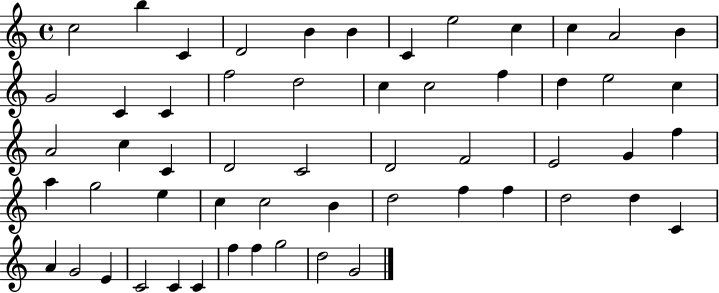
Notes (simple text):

C5/h B5/q C4/q D4/h B4/q B4/q C4/q E5/h C5/q C5/q A4/h B4/q G4/h C4/q C4/q F5/h D5/h C5/q C5/h F5/q D5/q E5/h C5/q A4/h C5/q C4/q D4/h C4/h D4/h F4/h E4/h G4/q F5/q A5/q G5/h E5/q C5/q C5/h B4/q D5/h F5/q F5/q D5/h D5/q C4/q A4/q G4/h E4/q C4/h C4/q C4/q F5/q F5/q G5/h D5/h G4/h